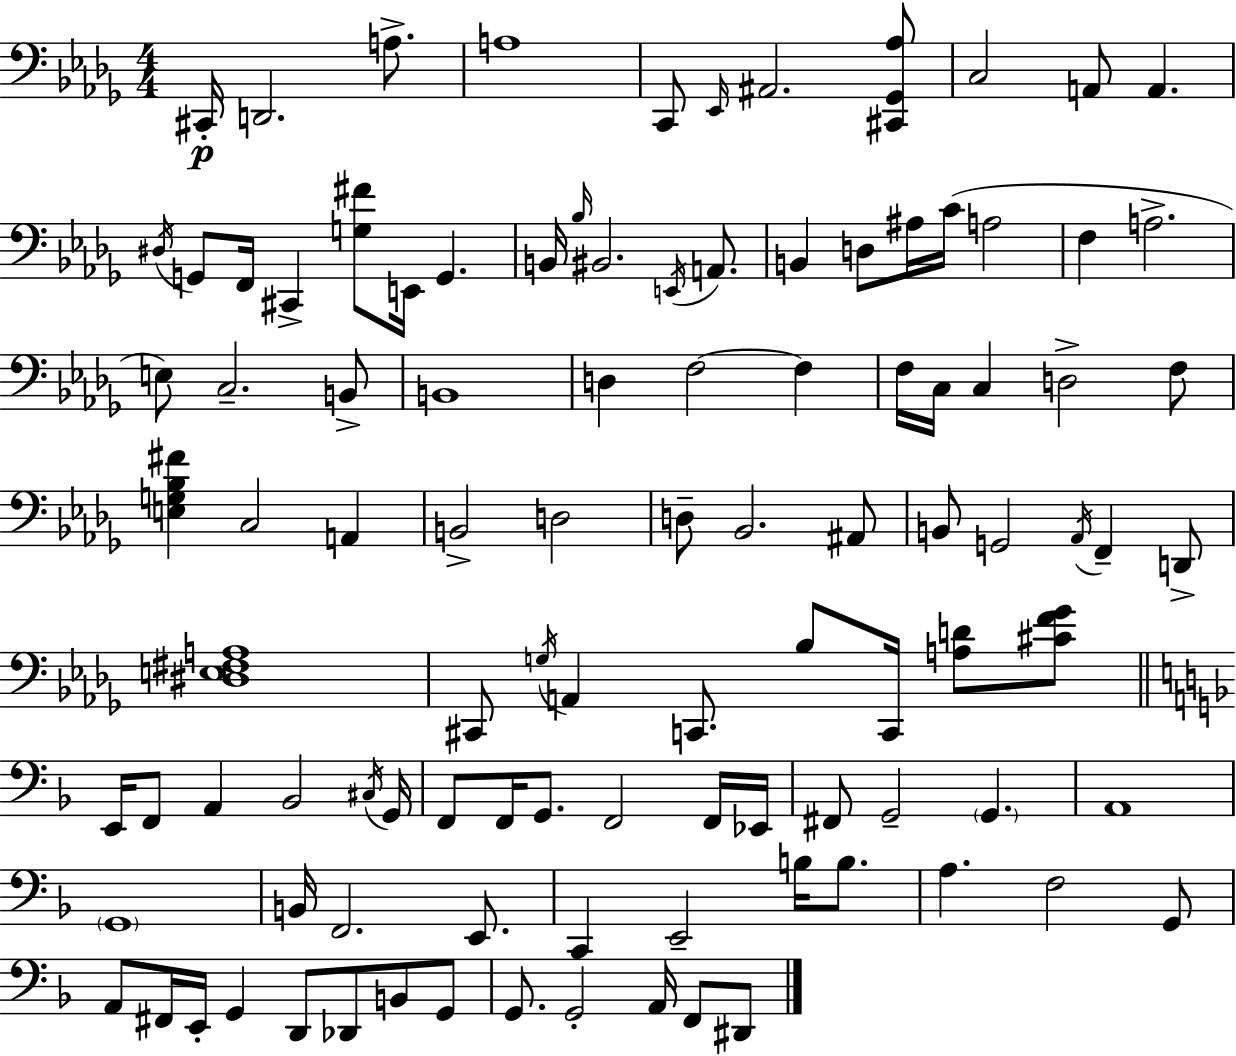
{
  \clef bass
  \numericTimeSignature
  \time 4/4
  \key bes \minor
  cis,16-.\p d,2. a8.-> | a1 | c,8 \grace { ees,16 } ais,2. <cis, ges, aes>8 | c2 a,8 a,4. | \break \acciaccatura { dis16 } g,8 f,16 cis,4-> <g fis'>8 e,16 g,4. | b,16 \grace { bes16 } bis,2. \acciaccatura { e,16 } a,8. | b,4 d8 ais16 c'16( a2 | f4 a2.-> | \break e8) c2.-- b,8-> | b,1 | d4 f2~ f4 | f16 c16 c4 d2-> f8 | \break <e g bes fis'>4 c2 a,4 | b,2-> d2 | d8-- bes,2. ais,8 | b,8 g,2 \acciaccatura { aes,16 } f,4-- d,8-> | \break <dis e fis a>1 | cis,8 \acciaccatura { g16 } a,4 c,8. bes8 c,16 <a d'>8 <cis' f' ges'>8 | \bar "||" \break \key f \major e,16 f,8 a,4 bes,2 \acciaccatura { cis16 } g,16 | f,8 f,16 g,8. f,2 f,16 ees,16 | fis,8 g,2-- \parenthesize g,4. | a,1 | \break \parenthesize g,1 | b,16 f,2. e,8. | c,4 e,2-- b16 b8. | a4. f2 g,8 | \break a,8 fis,16 e,16-. g,4 d,8 des,8 b,8 g,8 | g,8. g,2-. a,16 f,8 dis,8 | \bar "|."
}